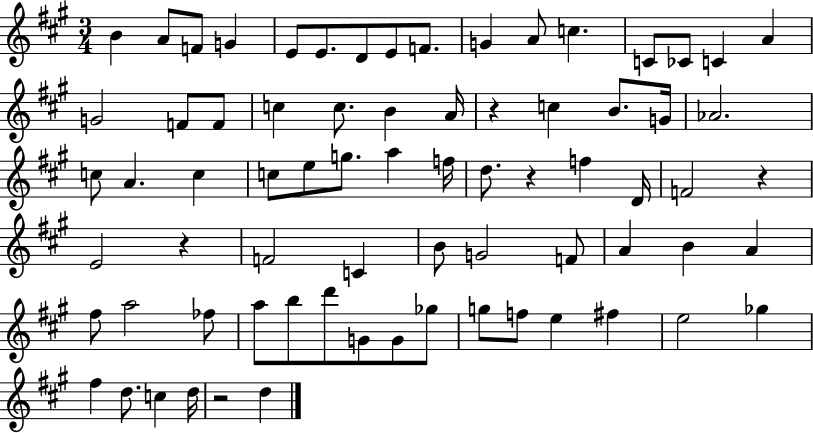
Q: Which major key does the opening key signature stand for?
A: A major